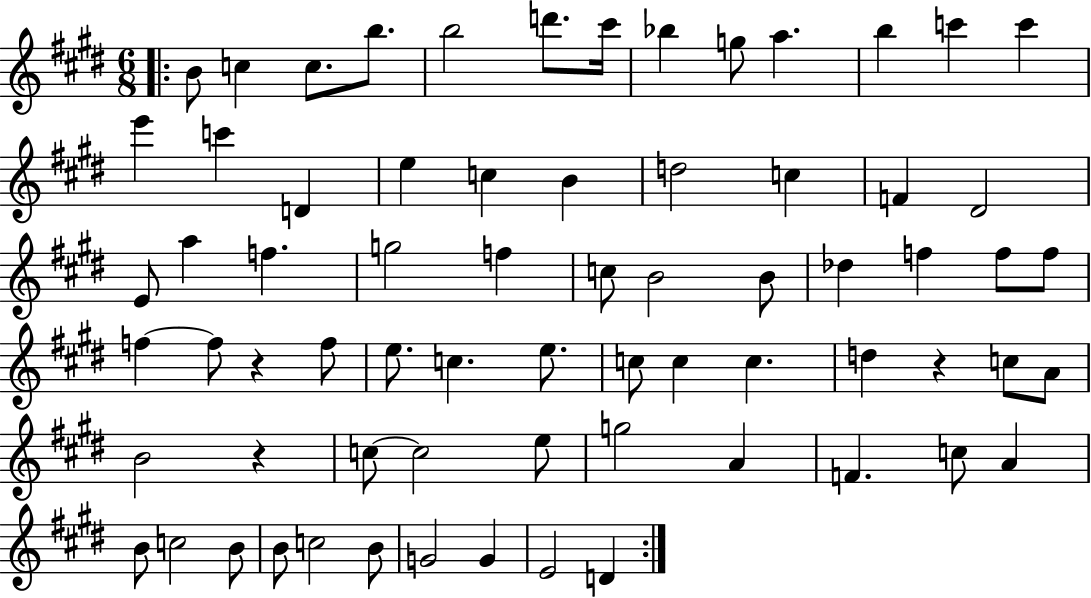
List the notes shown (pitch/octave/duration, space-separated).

B4/e C5/q C5/e. B5/e. B5/h D6/e. C#6/s Bb5/q G5/e A5/q. B5/q C6/q C6/q E6/q C6/q D4/q E5/q C5/q B4/q D5/h C5/q F4/q D#4/h E4/e A5/q F5/q. G5/h F5/q C5/e B4/h B4/e Db5/q F5/q F5/e F5/e F5/q F5/e R/q F5/e E5/e. C5/q. E5/e. C5/e C5/q C5/q. D5/q R/q C5/e A4/e B4/h R/q C5/e C5/h E5/e G5/h A4/q F4/q. C5/e A4/q B4/e C5/h B4/e B4/e C5/h B4/e G4/h G4/q E4/h D4/q